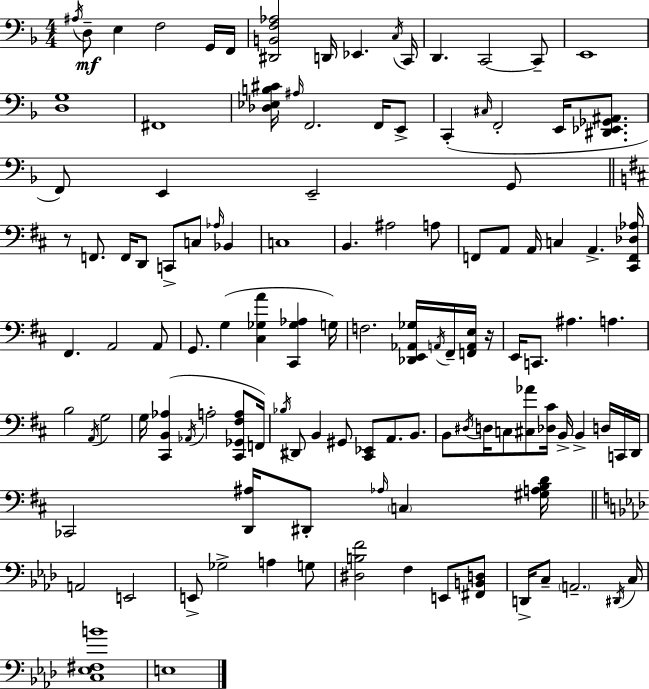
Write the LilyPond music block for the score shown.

{
  \clef bass
  \numericTimeSignature
  \time 4/4
  \key f \major
  \acciaccatura { ais16 }\mf d8-- e4 f2 g,16 f,16 | <dis, b, f aes>2 d,16 ees,4. \acciaccatura { c16 } c,16 | d,4. c,2~ c,8-- | e,1 | \break <d g>1 | fis,1 | <des ees b cis'>16 \grace { ais16 } f,2. f,16 e,8-> | c,4-.( \grace { cis16 } f,2-. e,16 <dis, ees, ges, ais,>8. | \break f,8) e,4 e,2-- g,8 | \bar "||" \break \key d \major r8 f,8. f,16 d,8 c,8-> c8 \grace { aes16 } bes,4 | c1 | b,4. ais2 a8 | f,8 a,8 a,16 c4 a,4.-> <cis, f, des aes>16 | \break fis,4. a,2 a,8 | g,8. g4( <cis ges a'>4 <cis, ges aes>4 g16) | f2. <des, e, aes, ges>16 \acciaccatura { a,16 } fis,16-- <f, a, e>16 r16 | e,16 c,8. ais4. a4. | \break b2 \acciaccatura { a,16 } g2 | g16 <cis, b, aes>4( \acciaccatura { aes,16 } a2-. <cis, ges, fis a>8 f,16) | \acciaccatura { bes16 } dis,8 b,4 gis,8 <cis, ees,>8 a,8. b,8. | b,8 \acciaccatura { dis16 } d16 c8 <cis aes'>8 <des cis'>16 b,16-> b,4-> d16 c,16 d,16 | \break ces,2 <d, ais>16 dis,8-. \grace { aes16 } \parenthesize c4 <gis a b d'>16 | \bar "||" \break \key aes \major a,2 e,2 | e,8-> ges2-> a4 g8 | <dis b f'>2 f4 e,8 <fis, b, d>8 | d,16-> c8-- \parenthesize a,2.-- \acciaccatura { dis,16 } c16 | \break <c ees fis b'>1 | e1 | \bar "|."
}